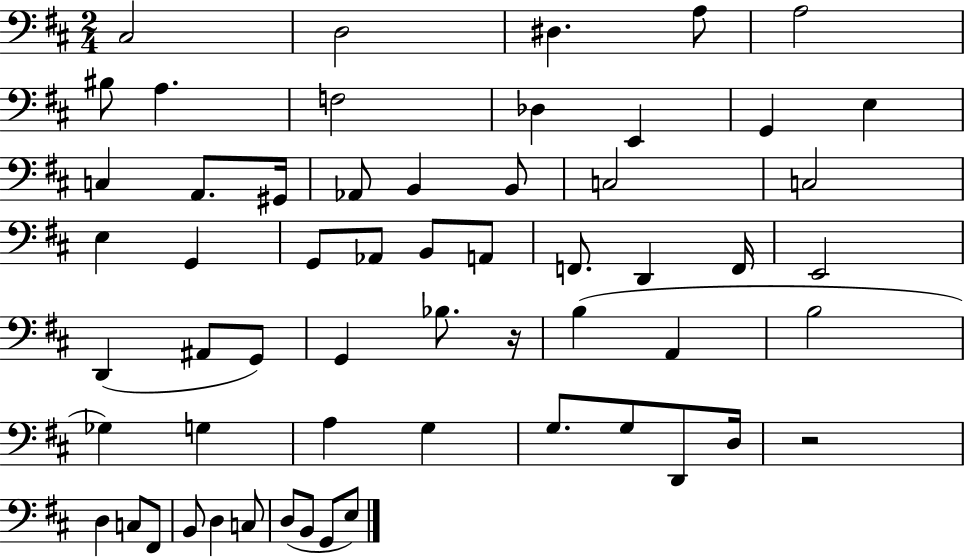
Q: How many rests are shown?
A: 2